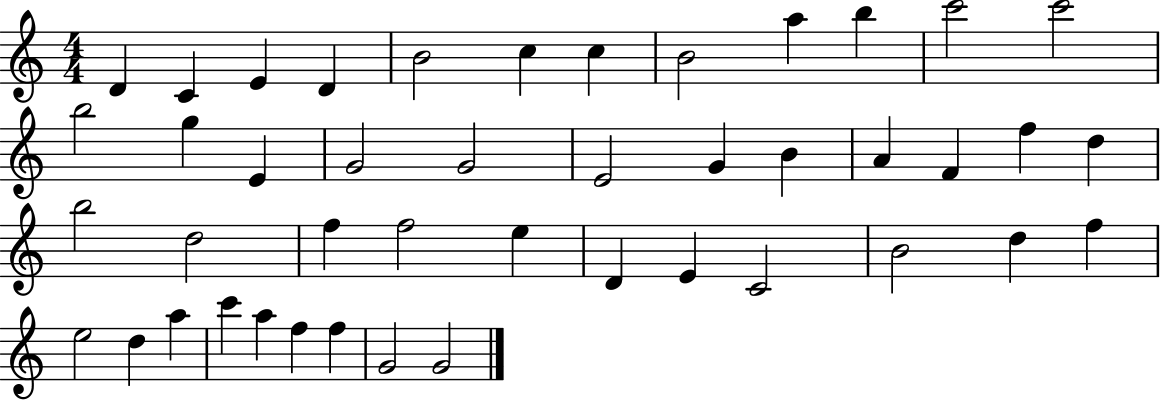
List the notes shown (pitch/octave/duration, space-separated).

D4/q C4/q E4/q D4/q B4/h C5/q C5/q B4/h A5/q B5/q C6/h C6/h B5/h G5/q E4/q G4/h G4/h E4/h G4/q B4/q A4/q F4/q F5/q D5/q B5/h D5/h F5/q F5/h E5/q D4/q E4/q C4/h B4/h D5/q F5/q E5/h D5/q A5/q C6/q A5/q F5/q F5/q G4/h G4/h